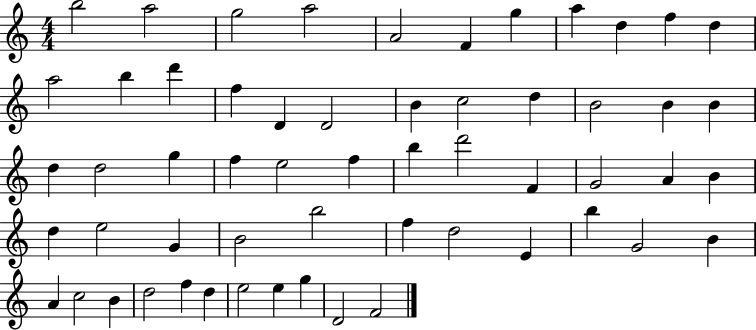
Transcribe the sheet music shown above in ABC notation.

X:1
T:
M:4/4
L:1/8
K:C
b4 a4 | g4 a4 | A4 F2 g2 | a2 d2 f2 d2 |
a4 b2 d'2 | f2 D2 D4 | B2 c4 d2 | B4 B2 B2 |
d2 d4 g2 | f2 e4 f2 | b2 d'4 F2 | G4 A2 B2 |
d2 e4 G2 | B4 b4 | f2 d4 E2 | b2 G4 B2 |
A2 c4 B2 | d4 f2 d2 | e4 e2 g2 | D4 F4 |]